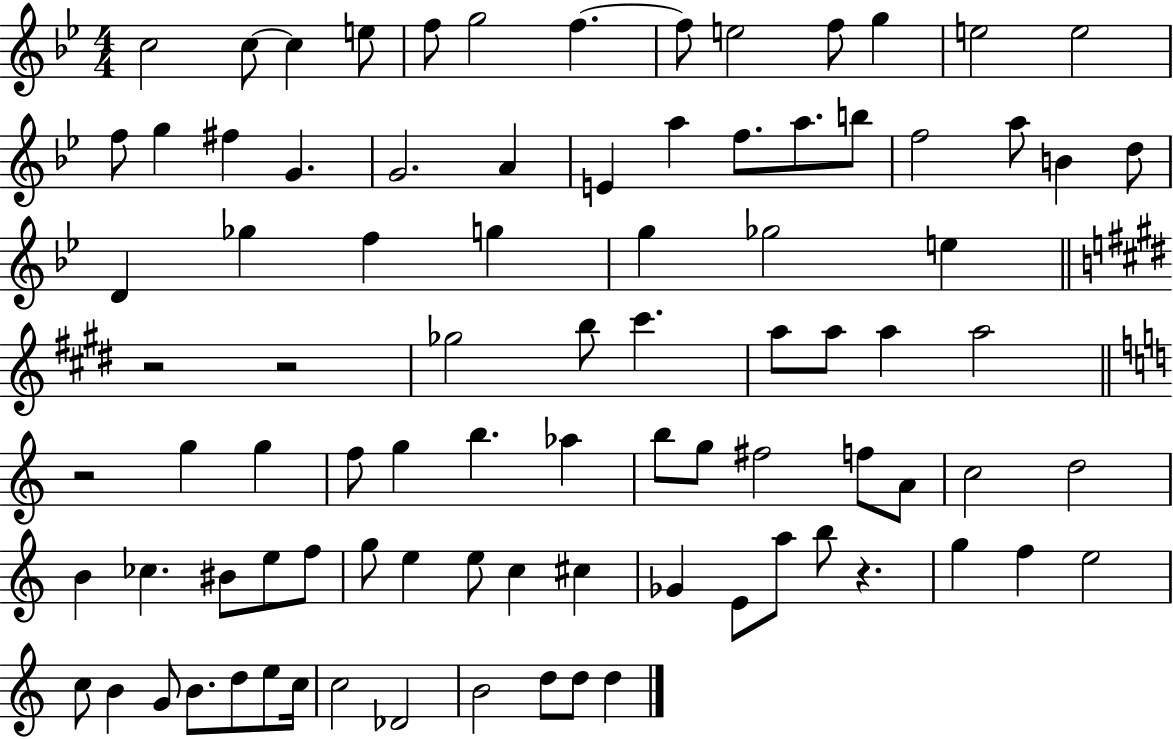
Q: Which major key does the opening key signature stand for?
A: Bb major